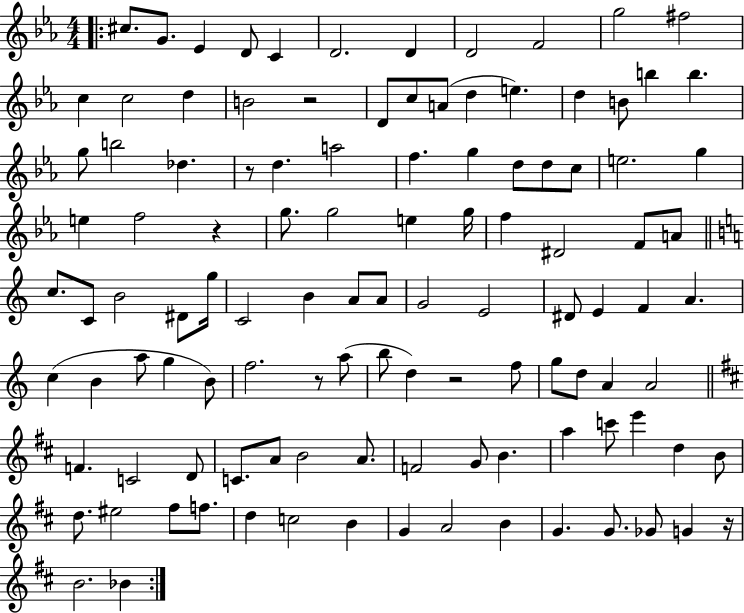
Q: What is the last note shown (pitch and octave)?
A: Bb4